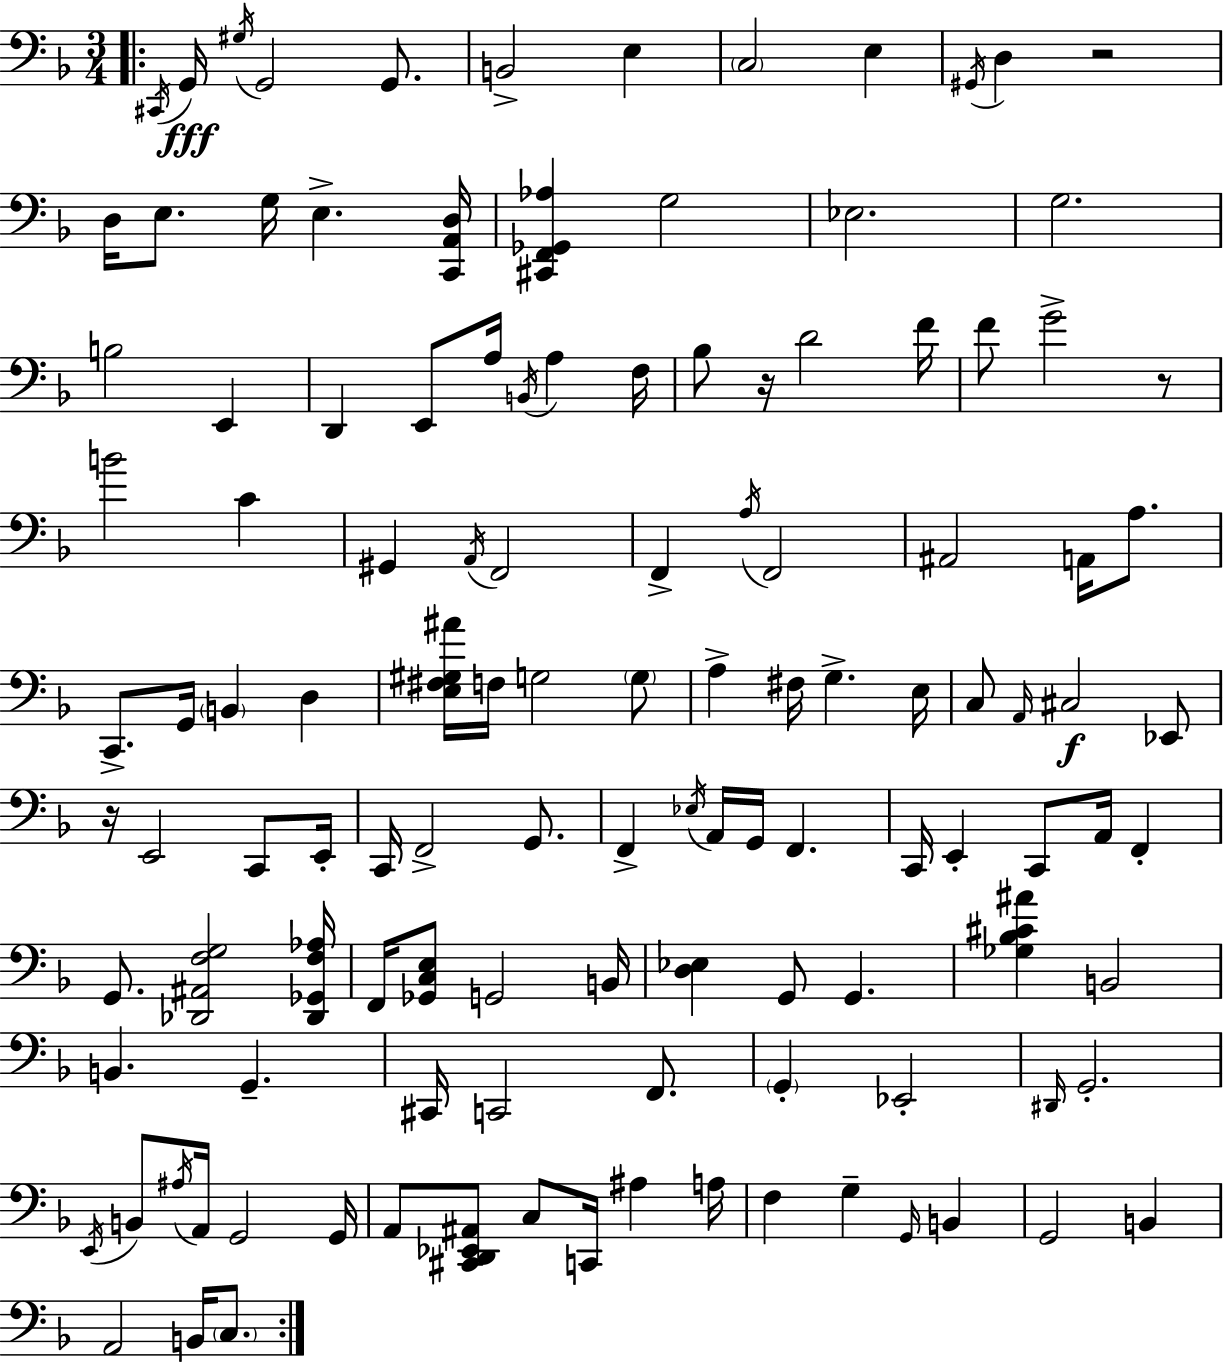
{
  \clef bass
  \numericTimeSignature
  \time 3/4
  \key f \major
  \repeat volta 2 { \bar ".|:" \acciaccatura { cis,16 }\fff g,16 \acciaccatura { gis16 } g,2 g,8. | b,2-> e4 | \parenthesize c2 e4 | \acciaccatura { gis,16 } d4 r2 | \break d16 e8. g16 e4.-> <c, a, d>16 | <cis, f, ges, aes>4 g2 | ees2. | g2. | \break b2 e,4 | d,4 e,8 a16 \acciaccatura { b,16 } a4 f16 | bes8 r16 d'2 f'16 | f'8 g'2-> r8 | \break b'2 c'4 | gis,4 \acciaccatura { a,16 } f,2 | f,4-> \acciaccatura { a16 } f,2 | ais,2 a,16 a8. | \break c,8.-> g,16 \parenthesize b,4 d4 | <e fis gis ais'>16 f16 g2 \parenthesize g8 | a4-> fis16 g4.-> e16 | c8 \grace { a,16 } cis2\f ees,8 | \break r16 e,2 c,8 e,16-. | c,16 f,2-> g,8. | f,4-> \acciaccatura { ees16 } a,16 g,16 f,4. | c,16 e,4-. c,8 a,16 f,4-. | \break g,8. <des, ais, f g>2 <des, ges, f aes>16 | f,16 <ges, c e>8 g,2 b,16 | <d ees>4 g,8 g,4. | <ges bes cis' ais'>4 b,2 | \break b,4. g,4.-- | cis,16 c,2 f,8. | \parenthesize g,4-. ees,2-. | \grace { dis,16 } g,2.-. | \break \acciaccatura { e,16 } b,8 \acciaccatura { ais16 } a,16 g,2 g,16 | a,8 <cis, d, ees, ais,>8 c8 c,16 ais4 a16 | f4 g4-- \grace { g,16 } b,4 | g,2 b,4 | \break a,2 b,16 \parenthesize c8. | }
}